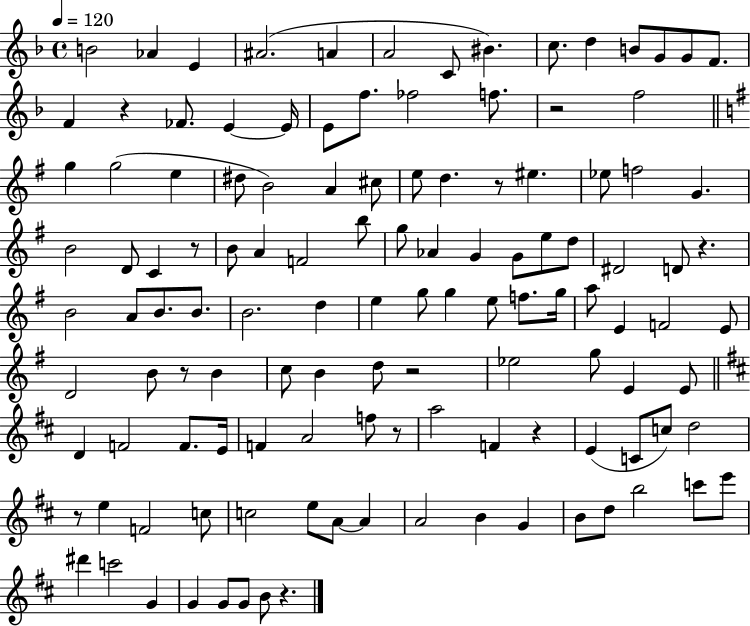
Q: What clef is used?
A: treble